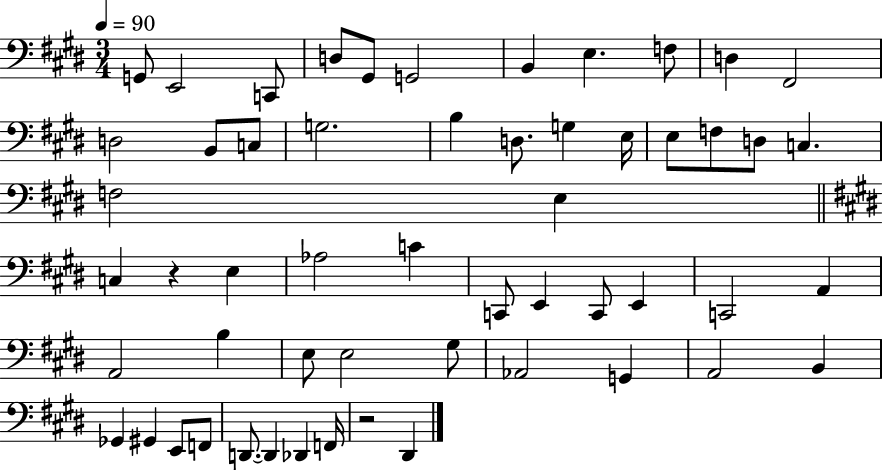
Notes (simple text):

G2/e E2/h C2/e D3/e G#2/e G2/h B2/q E3/q. F3/e D3/q F#2/h D3/h B2/e C3/e G3/h. B3/q D3/e. G3/q E3/s E3/e F3/e D3/e C3/q. F3/h E3/q C3/q R/q E3/q Ab3/h C4/q C2/e E2/q C2/e E2/q C2/h A2/q A2/h B3/q E3/e E3/h G#3/e Ab2/h G2/q A2/h B2/q Gb2/q G#2/q E2/e F2/e D2/e. D2/q Db2/q F2/s R/h D#2/q